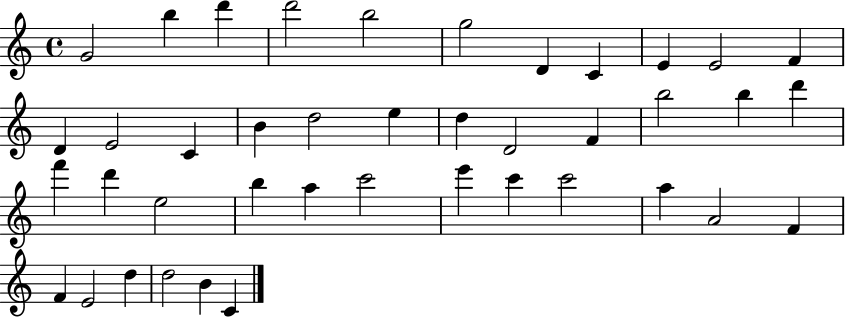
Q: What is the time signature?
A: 4/4